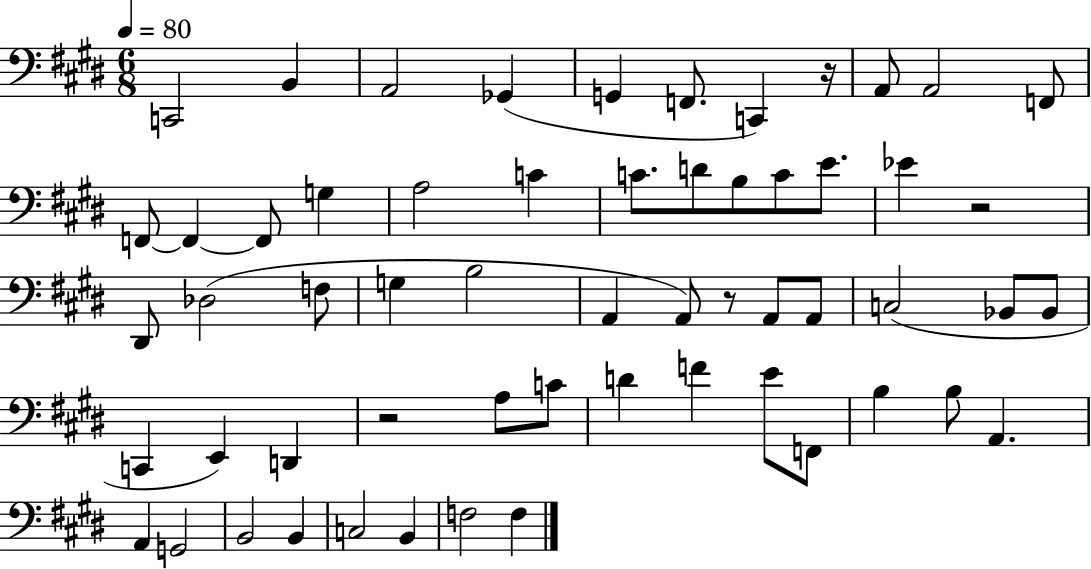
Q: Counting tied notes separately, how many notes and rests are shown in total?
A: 58